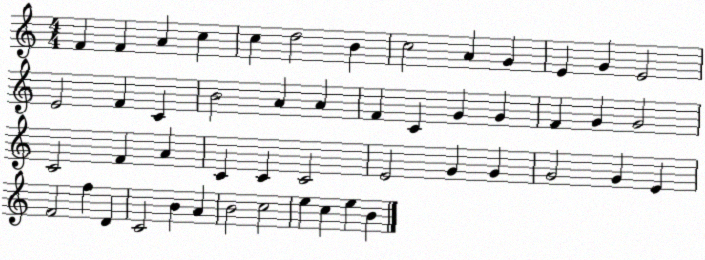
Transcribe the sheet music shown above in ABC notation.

X:1
T:
M:4/4
L:1/8
K:C
F2 F2 A2 c2 | c2 d4 B2 | c4 A2 G2 | E2 G2 E4 |
E4 F2 C2 | B4 A2 A2 | F2 C2 G2 G2 | F2 G2 G4 |
C4 F2 A2 | C2 C2 C4 | E4 G2 G2 | G4 G2 E2 |
F4 f2 D2 | C4 B2 A2 | B4 c4 | e2 c2 e2 B2 |]